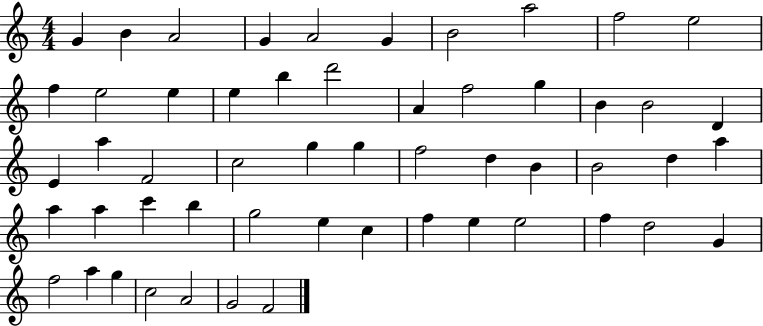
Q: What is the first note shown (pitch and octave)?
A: G4